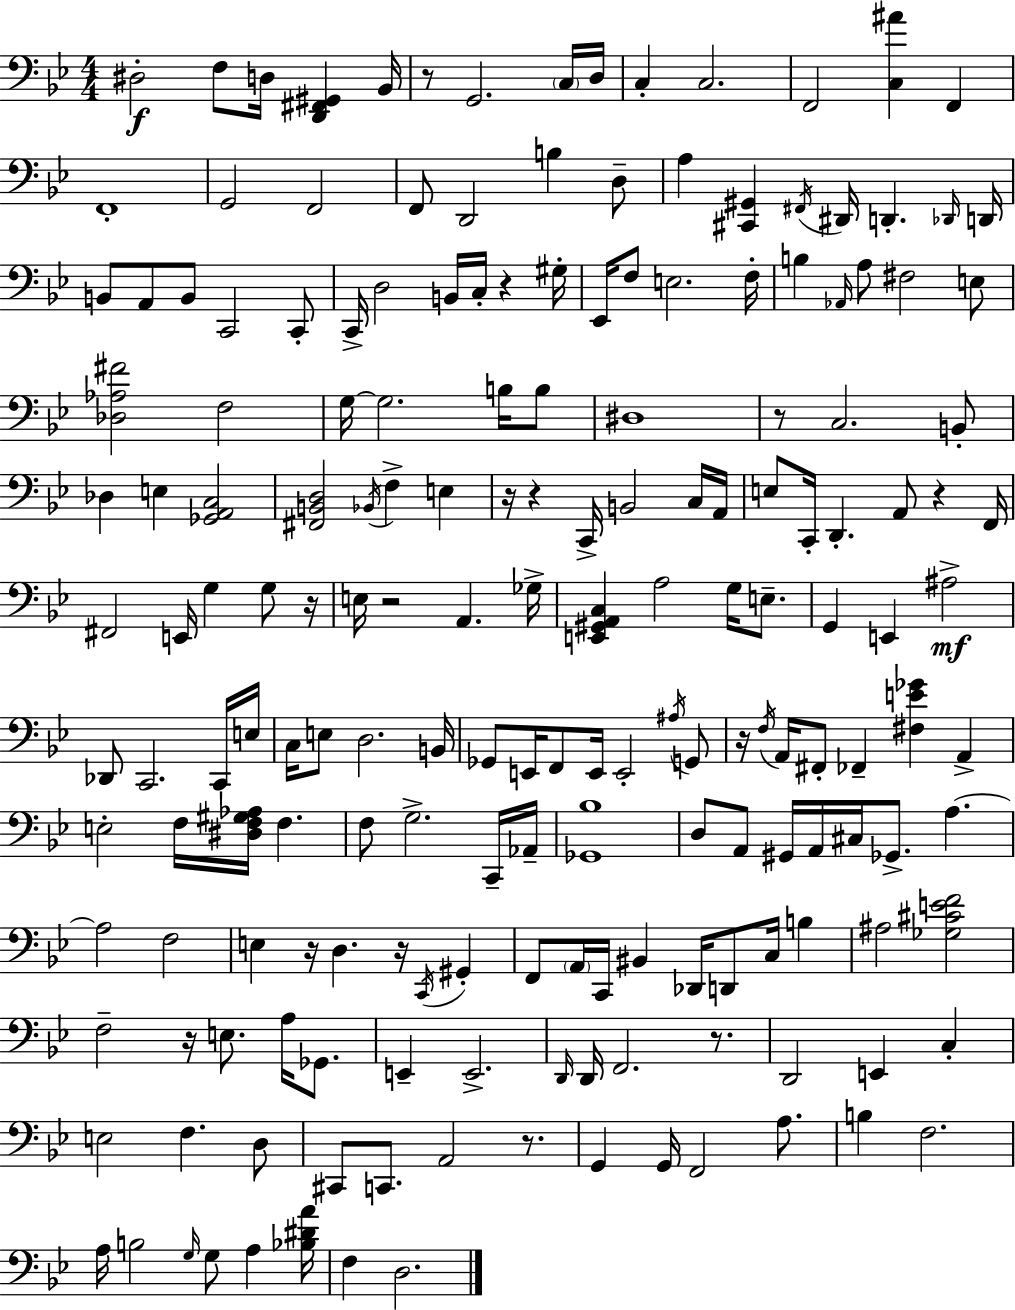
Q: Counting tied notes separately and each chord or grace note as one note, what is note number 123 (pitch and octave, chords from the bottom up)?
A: A3